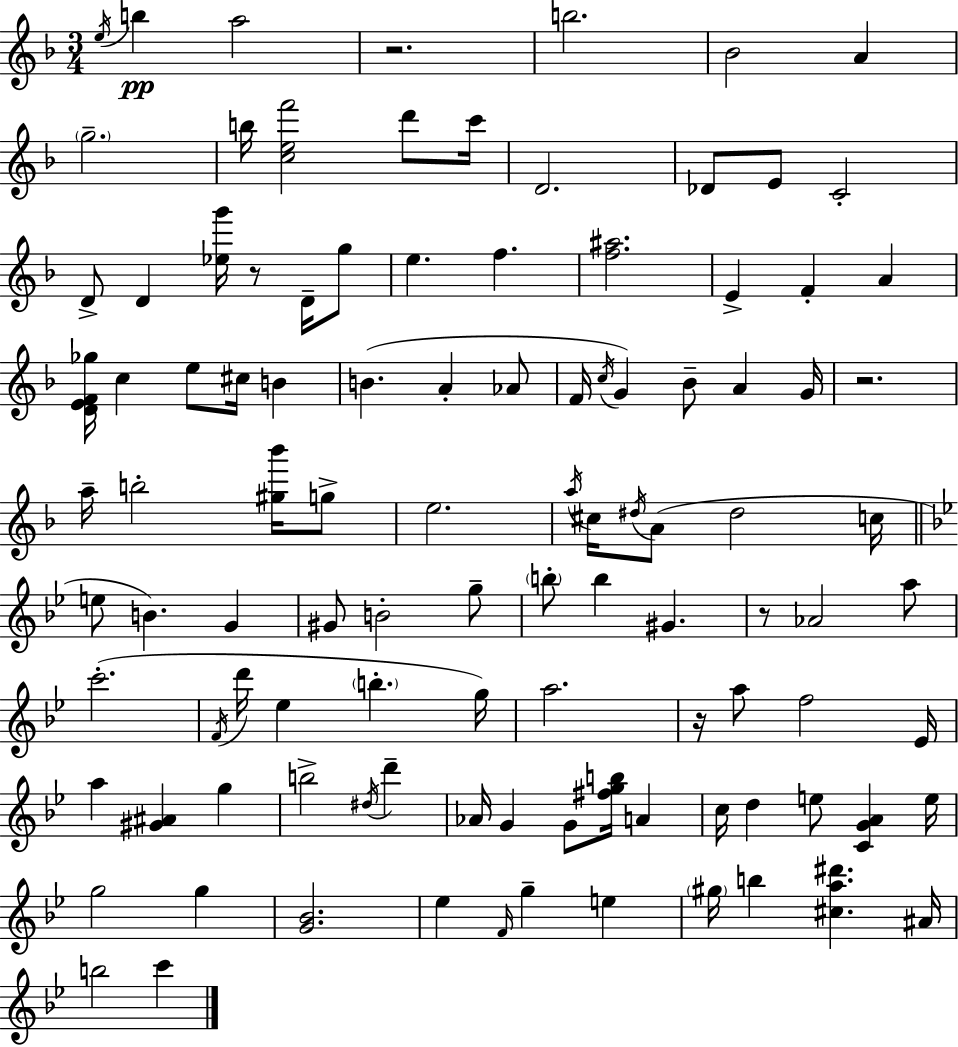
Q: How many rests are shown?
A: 5